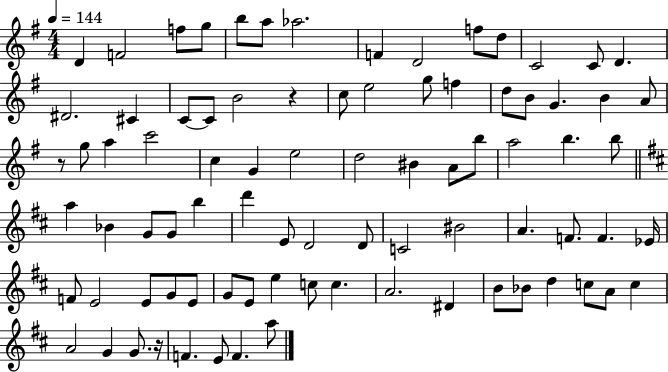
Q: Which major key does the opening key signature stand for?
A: G major